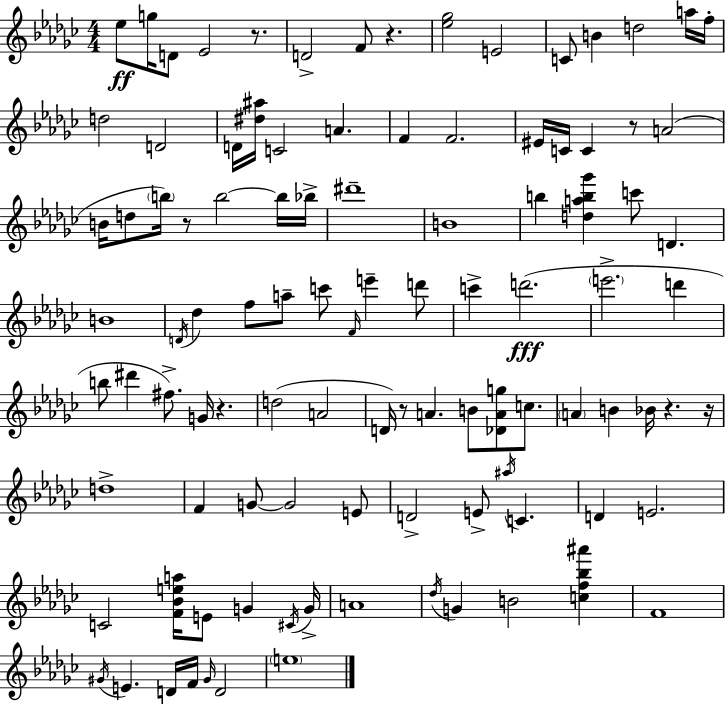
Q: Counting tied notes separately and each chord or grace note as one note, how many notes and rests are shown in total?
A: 102